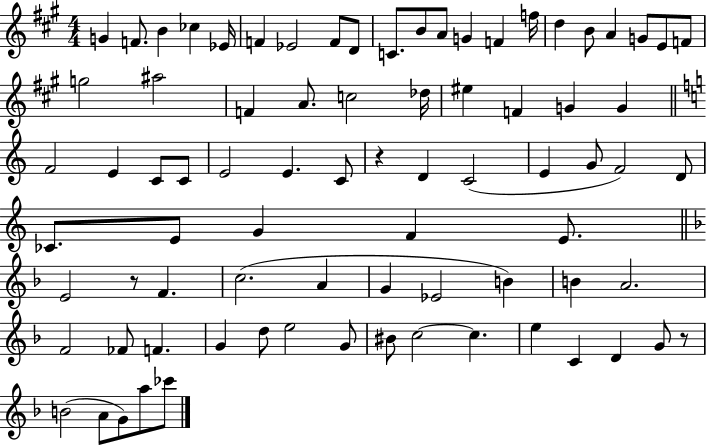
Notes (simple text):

G4/q F4/e. B4/q Cb5/q Eb4/s F4/q Eb4/h F4/e D4/e C4/e. B4/e A4/e G4/q F4/q F5/s D5/q B4/e A4/q G4/e E4/e F4/e G5/h A#5/h F4/q A4/e. C5/h Db5/s E#5/q F4/q G4/q G4/q F4/h E4/q C4/e C4/e E4/h E4/q. C4/e R/q D4/q C4/h E4/q G4/e F4/h D4/e Cb4/e. E4/e G4/q F4/q E4/e. E4/h R/e F4/q. C5/h. A4/q G4/q Eb4/h B4/q B4/q A4/h. F4/h Fb4/e F4/q. G4/q D5/e E5/h G4/e B#4/e C5/h C5/q. E5/q C4/q D4/q G4/e R/e B4/h A4/e G4/e A5/e Cb6/e